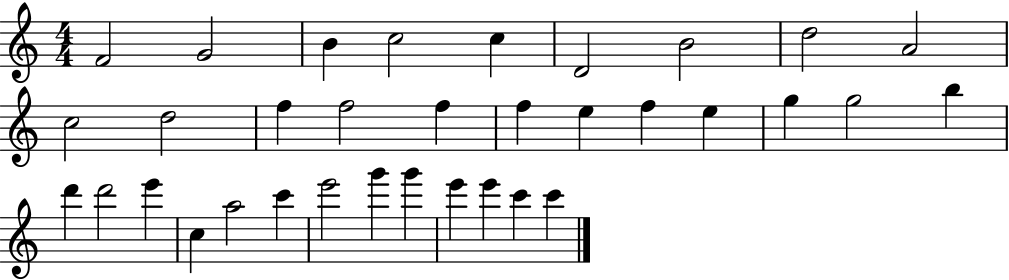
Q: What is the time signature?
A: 4/4